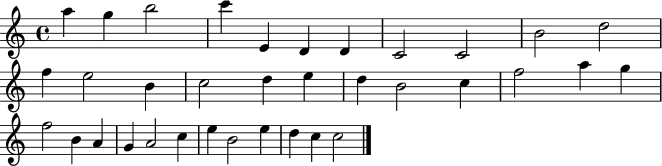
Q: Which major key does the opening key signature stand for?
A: C major